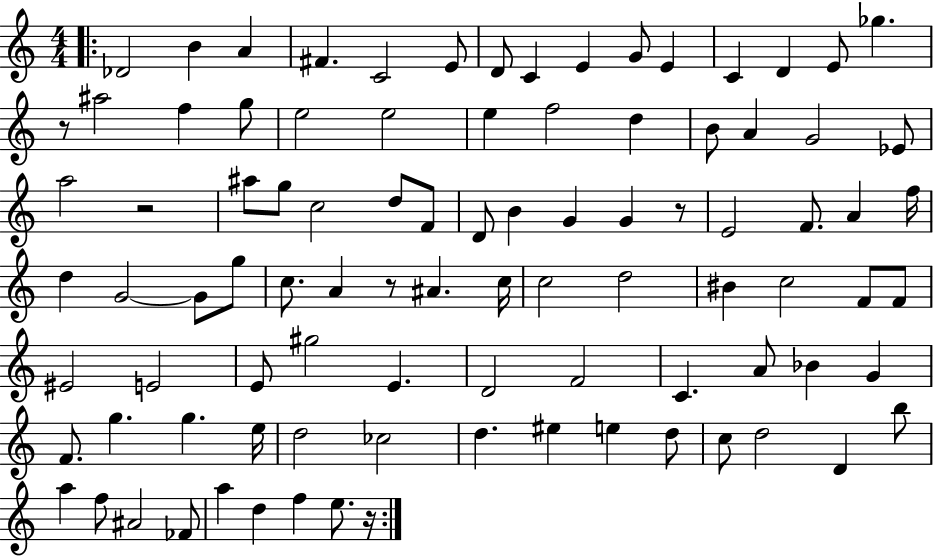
{
  \clef treble
  \numericTimeSignature
  \time 4/4
  \key c \major
  \repeat volta 2 { \bar ".|:" des'2 b'4 a'4 | fis'4. c'2 e'8 | d'8 c'4 e'4 g'8 e'4 | c'4 d'4 e'8 ges''4. | \break r8 ais''2 f''4 g''8 | e''2 e''2 | e''4 f''2 d''4 | b'8 a'4 g'2 ees'8 | \break a''2 r2 | ais''8 g''8 c''2 d''8 f'8 | d'8 b'4 g'4 g'4 r8 | e'2 f'8. a'4 f''16 | \break d''4 g'2~ g'8 g''8 | c''8. a'4 r8 ais'4. c''16 | c''2 d''2 | bis'4 c''2 f'8 f'8 | \break eis'2 e'2 | e'8 gis''2 e'4. | d'2 f'2 | c'4. a'8 bes'4 g'4 | \break f'8. g''4. g''4. e''16 | d''2 ces''2 | d''4. eis''4 e''4 d''8 | c''8 d''2 d'4 b''8 | \break a''4 f''8 ais'2 fes'8 | a''4 d''4 f''4 e''8. r16 | }
}